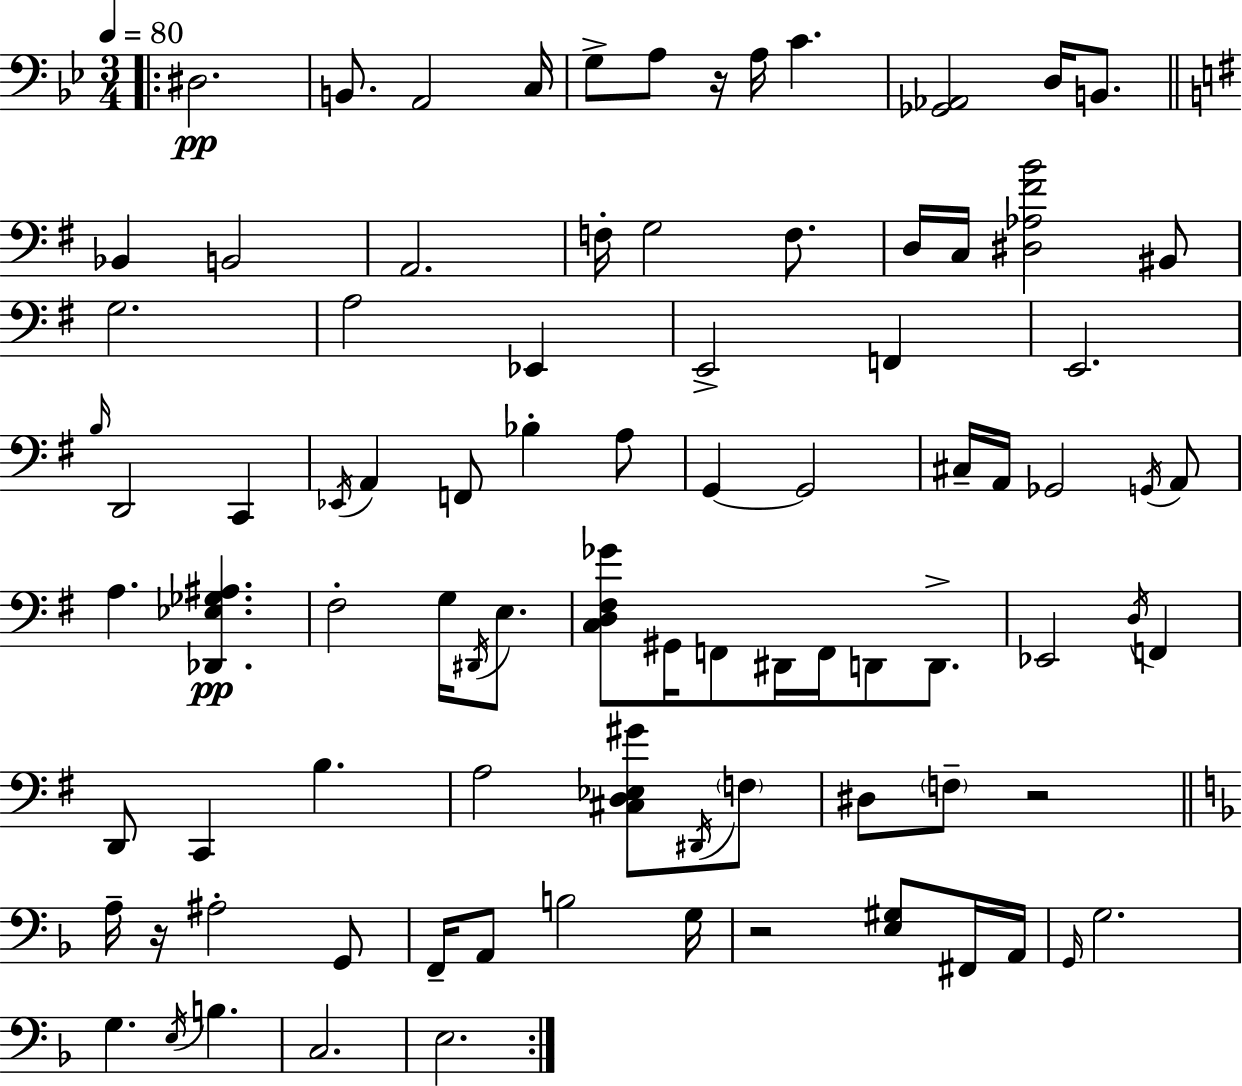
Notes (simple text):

D#3/h. B2/e. A2/h C3/s G3/e A3/e R/s A3/s C4/q. [Gb2,Ab2]/h D3/s B2/e. Bb2/q B2/h A2/h. F3/s G3/h F3/e. D3/s C3/s [D#3,Ab3,F#4,B4]/h B#2/e G3/h. A3/h Eb2/q E2/h F2/q E2/h. {B3/s} D2/h C2/q {Eb2/s} A2/q F2/e Bb3/q A3/e G2/q G2/h C#3/s A2/s Gb2/h {G2/s} A2/e A3/q. [Db2,Eb3,Gb3,A#3]/q. F#3/h G3/s {D#2/s} E3/e. [C3,D3,F#3,Gb4]/e G#2/s F2/e D#2/s F2/s D2/e D2/e. Eb2/h {D3/s} F2/q D2/e C2/q B3/q. A3/h [C#3,D3,Eb3,G#4]/e {D#2/s} F3/e D#3/e F3/e R/h A3/s R/s A#3/h G2/e F2/s A2/e B3/h G3/s R/h [E3,G#3]/e F#2/s A2/s {G2/s} G3/h. G3/q. {E3/s} B3/q. C3/h. E3/h.